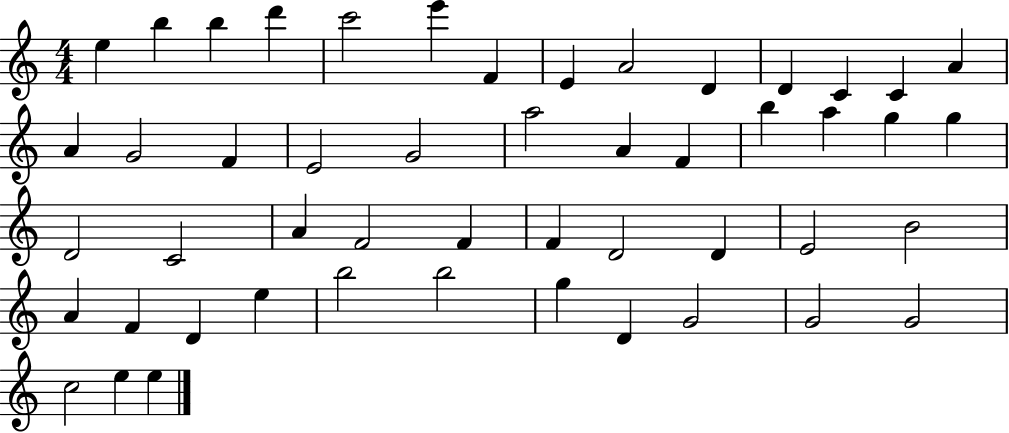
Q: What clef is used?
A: treble